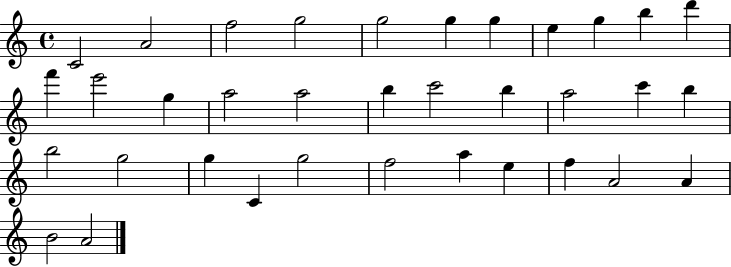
C4/h A4/h F5/h G5/h G5/h G5/q G5/q E5/q G5/q B5/q D6/q F6/q E6/h G5/q A5/h A5/h B5/q C6/h B5/q A5/h C6/q B5/q B5/h G5/h G5/q C4/q G5/h F5/h A5/q E5/q F5/q A4/h A4/q B4/h A4/h